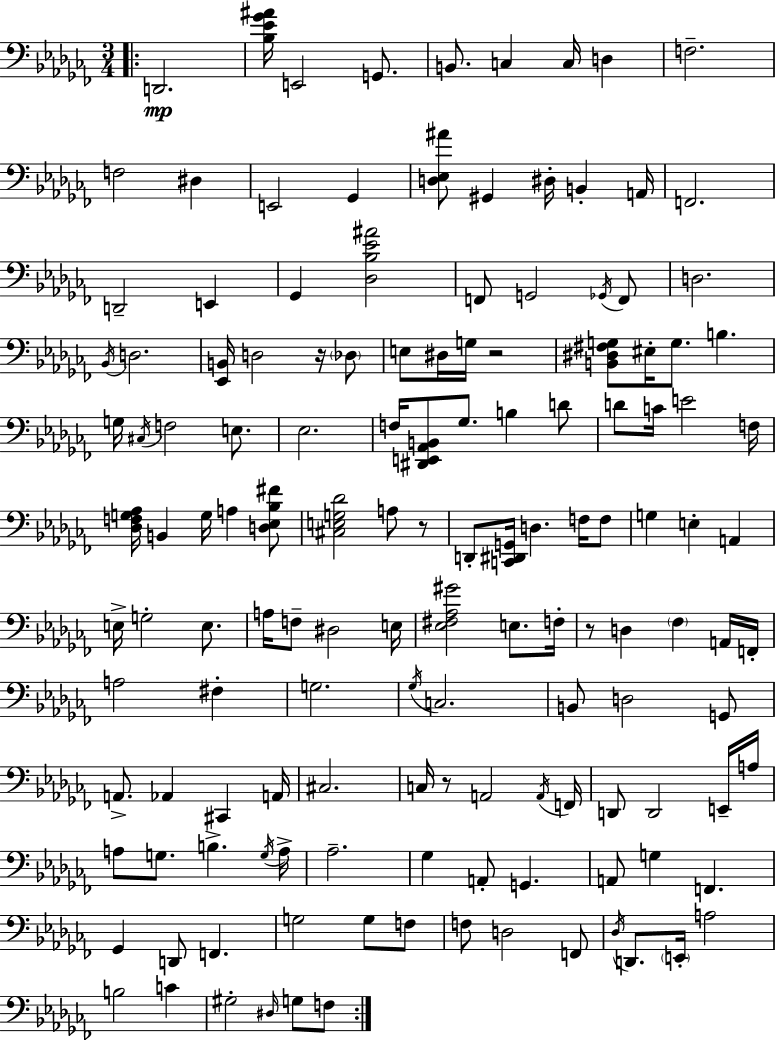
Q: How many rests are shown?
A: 5